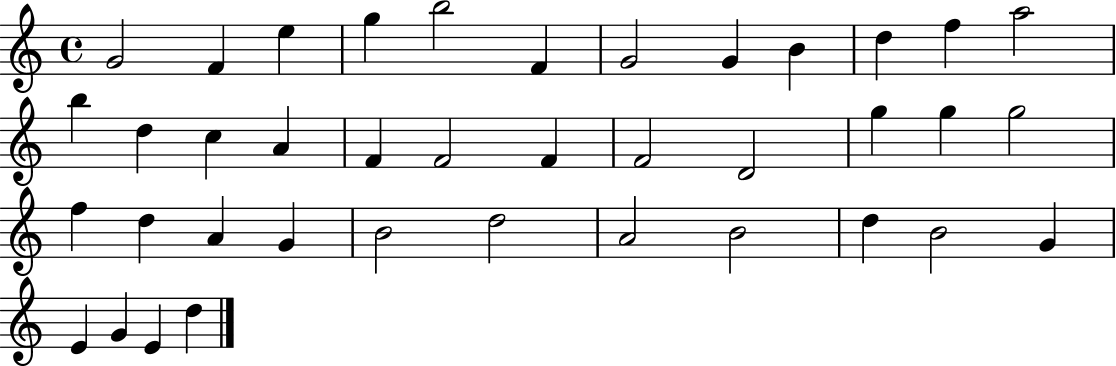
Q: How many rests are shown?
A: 0